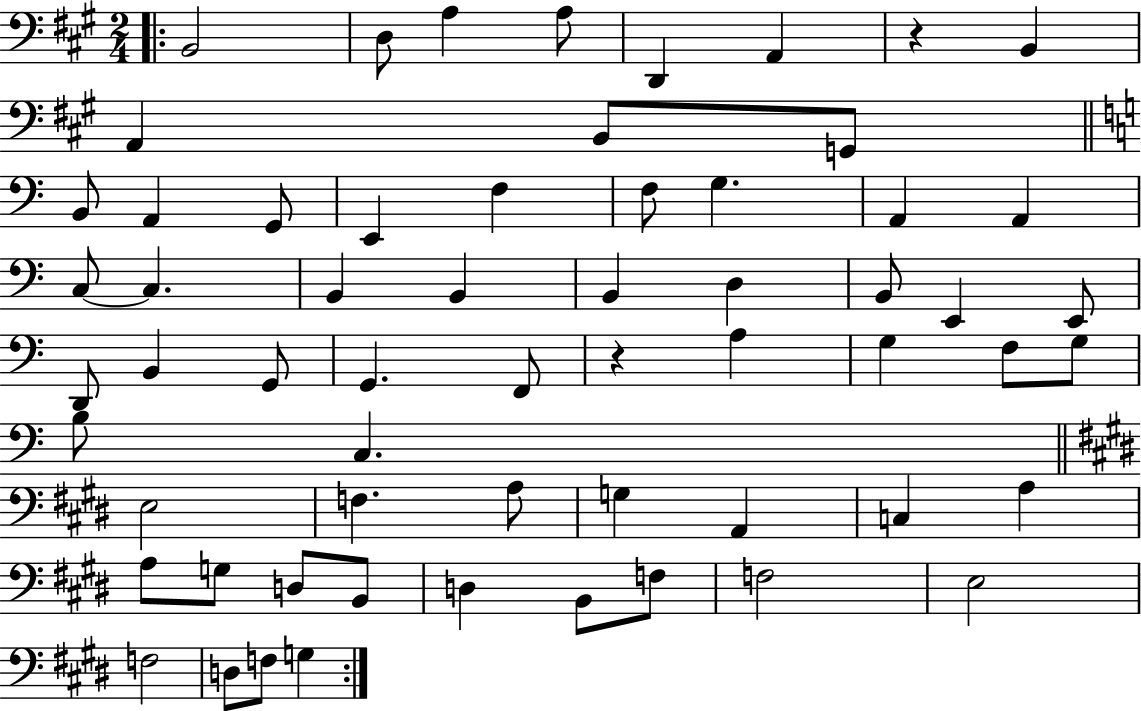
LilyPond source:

{
  \clef bass
  \numericTimeSignature
  \time 2/4
  \key a \major
  \repeat volta 2 { \bar ".|:" b,2 | d8 a4 a8 | d,4 a,4 | r4 b,4 | \break a,4 b,8 g,8 | \bar "||" \break \key c \major b,8 a,4 g,8 | e,4 f4 | f8 g4. | a,4 a,4 | \break c8~ c4. | b,4 b,4 | b,4 d4 | b,8 e,4 e,8 | \break d,8 b,4 g,8 | g,4. f,8 | r4 a4 | g4 f8 g8 | \break b8 c4. | \bar "||" \break \key e \major e2 | f4. a8 | g4 a,4 | c4 a4 | \break a8 g8 d8 b,8 | d4 b,8 f8 | f2 | e2 | \break f2 | d8 f8 g4 | }
}